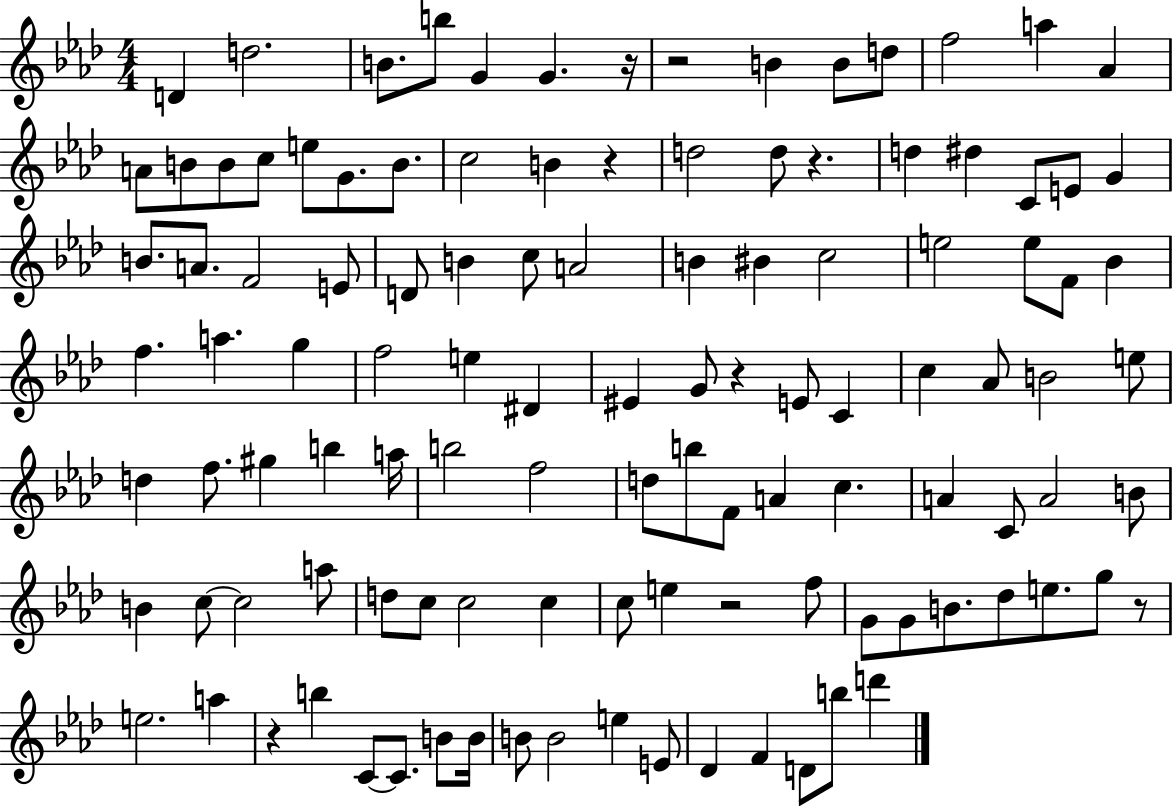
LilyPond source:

{
  \clef treble
  \numericTimeSignature
  \time 4/4
  \key aes \major
  d'4 d''2. | b'8. b''8 g'4 g'4. r16 | r2 b'4 b'8 d''8 | f''2 a''4 aes'4 | \break a'8 b'8 b'8 c''8 e''8 g'8. b'8. | c''2 b'4 r4 | d''2 d''8 r4. | d''4 dis''4 c'8 e'8 g'4 | \break b'8. a'8. f'2 e'8 | d'8 b'4 c''8 a'2 | b'4 bis'4 c''2 | e''2 e''8 f'8 bes'4 | \break f''4. a''4. g''4 | f''2 e''4 dis'4 | eis'4 g'8 r4 e'8 c'4 | c''4 aes'8 b'2 e''8 | \break d''4 f''8. gis''4 b''4 a''16 | b''2 f''2 | d''8 b''8 f'8 a'4 c''4. | a'4 c'8 a'2 b'8 | \break b'4 c''8~ c''2 a''8 | d''8 c''8 c''2 c''4 | c''8 e''4 r2 f''8 | g'8 g'8 b'8. des''8 e''8. g''8 r8 | \break e''2. a''4 | r4 b''4 c'8~ c'8. b'8 b'16 | b'8 b'2 e''4 e'8 | des'4 f'4 d'8 b''8 d'''4 | \break \bar "|."
}